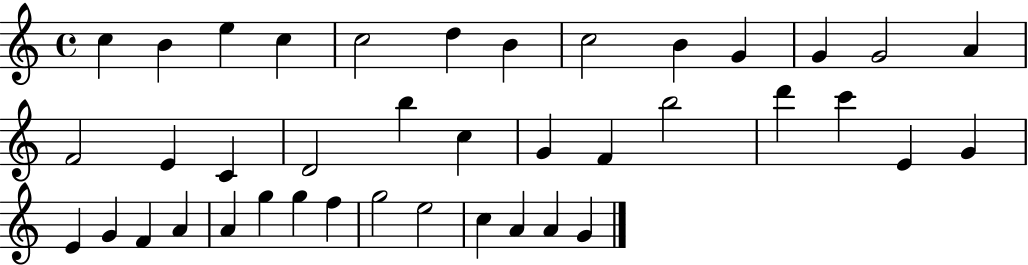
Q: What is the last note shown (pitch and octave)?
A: G4